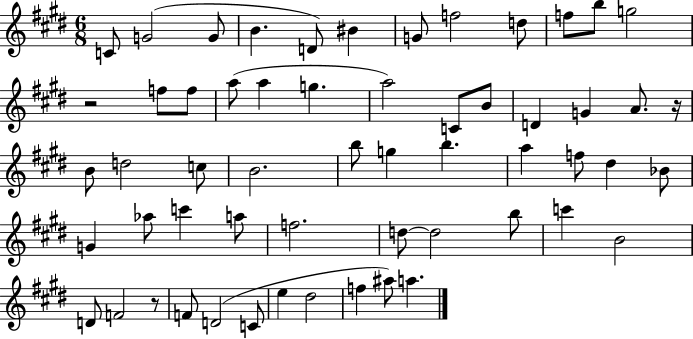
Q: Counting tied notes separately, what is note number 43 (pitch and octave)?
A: C6